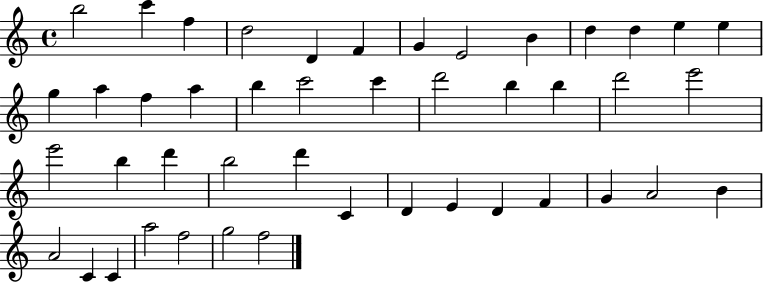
X:1
T:
M:C
L:1/8
K:C
b4 c'2 f2 | d4 D2 F2 | G2 E4 B2 | d2 d2 e2 e2 |
g2 a2 f2 a2 | b2 c'4 c'2 | d'4 b2 b2 | d'4 e'4 |
e'4 b2 d'2 | b4 d'2 C2 | D2 E2 D2 F2 | G2 A4 B2 |
A4 C2 C2 | a4 f4 | g4 f4 |]